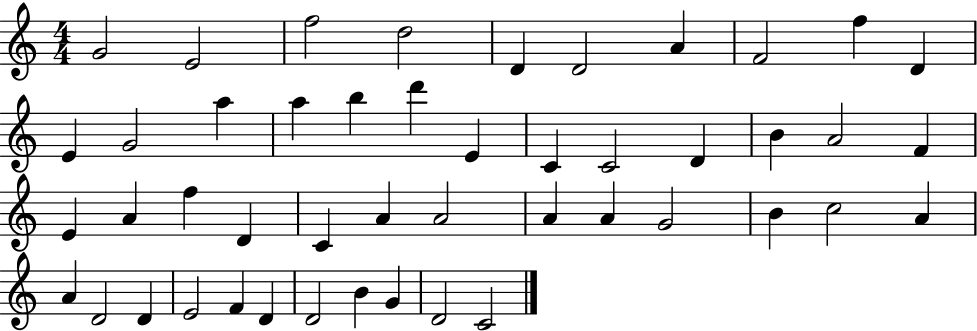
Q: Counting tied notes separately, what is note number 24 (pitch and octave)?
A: E4